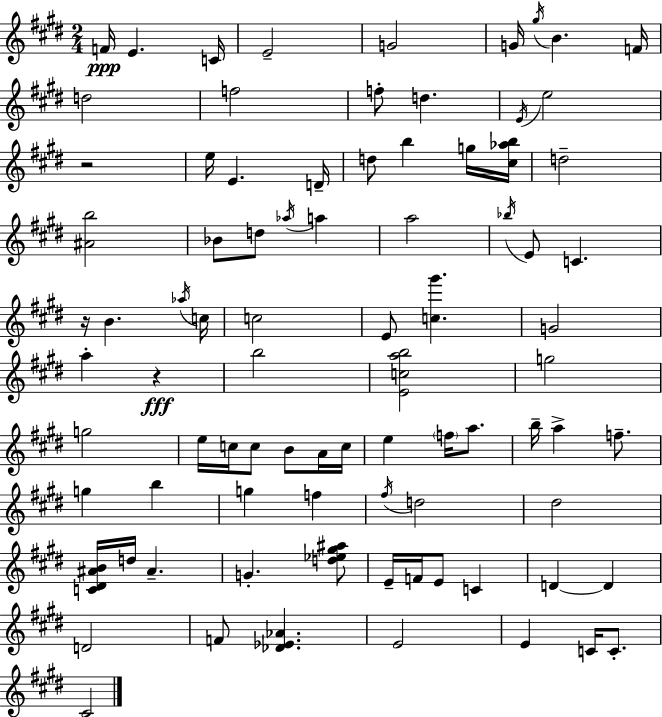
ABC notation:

X:1
T:
M:2/4
L:1/8
K:E
!ppp!=F/2 E3 =C/2 | !tenuto!E4 | =G4 | =G/2 {/^g/2} B3 =F/2 |
=d4 | =f4 | .=f =d3 | {/E/2} e4 |
z4 | e/2 E3 !tenuto!=D/2 | =d b2 =g/2 [c_ab]/2 | !tenuto!=d4 |
[^Ab]4 | _B =d {/_a/2} =a2 | a4 | {/_b/2} E =C3 |
z/2 B3 {/_a/2} =c/2 | =c4 | E [=cg']3 | =G4 |
.a2 !fff!z2 | b4 | [E=cab]4 | =g4 |
=g4 | e/2 =c/2 =c B A/2 =c/2 | e2 =f/2 a3/2 | !tenuto!b/2 !accent!a2 !tenuto!=f3/2 |
=g2 b2 | =g2 =f2 | {/f/2} =d4 | d4 |
[=CD^AB]/2 =d/2 !tenuto!^A3 | .=G3 [=d_e^g^a] | !tenuto!E/2 =F/2 E =C2 | =D2- =D2 |
=D4 | =F [_D_E_A]3 | E4 | E2 =C/2 .=C3/2 |
C4 |]